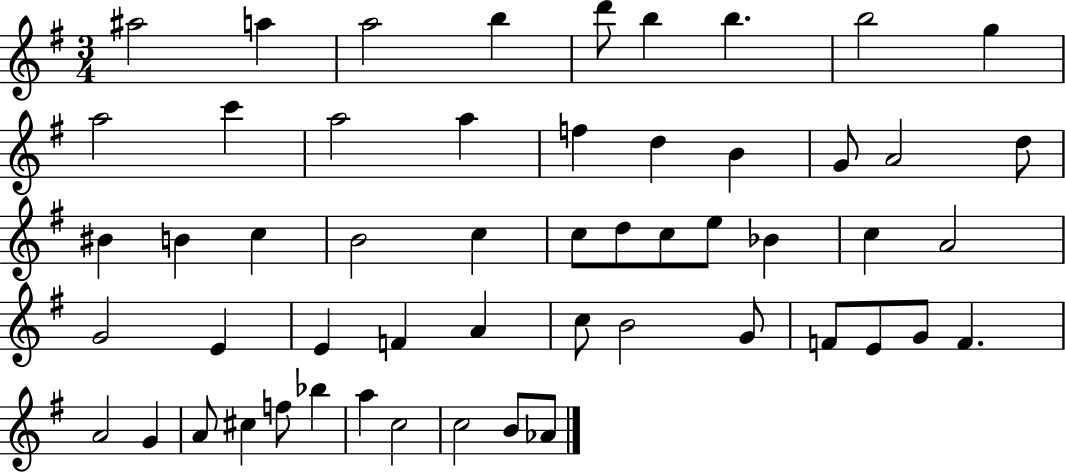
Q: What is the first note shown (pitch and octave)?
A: A#5